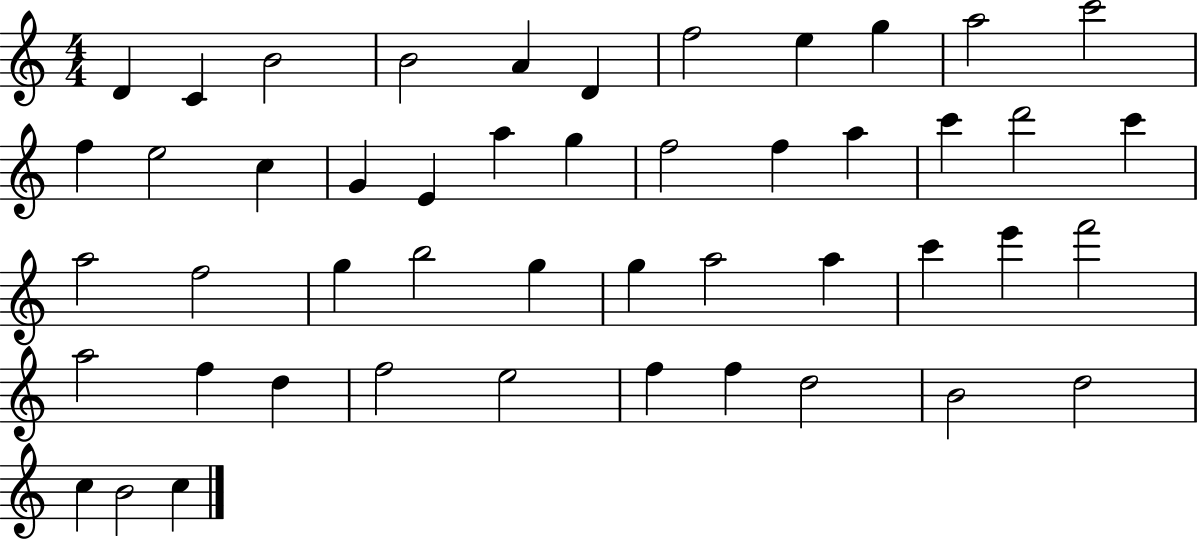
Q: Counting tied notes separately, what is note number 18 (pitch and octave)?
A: G5